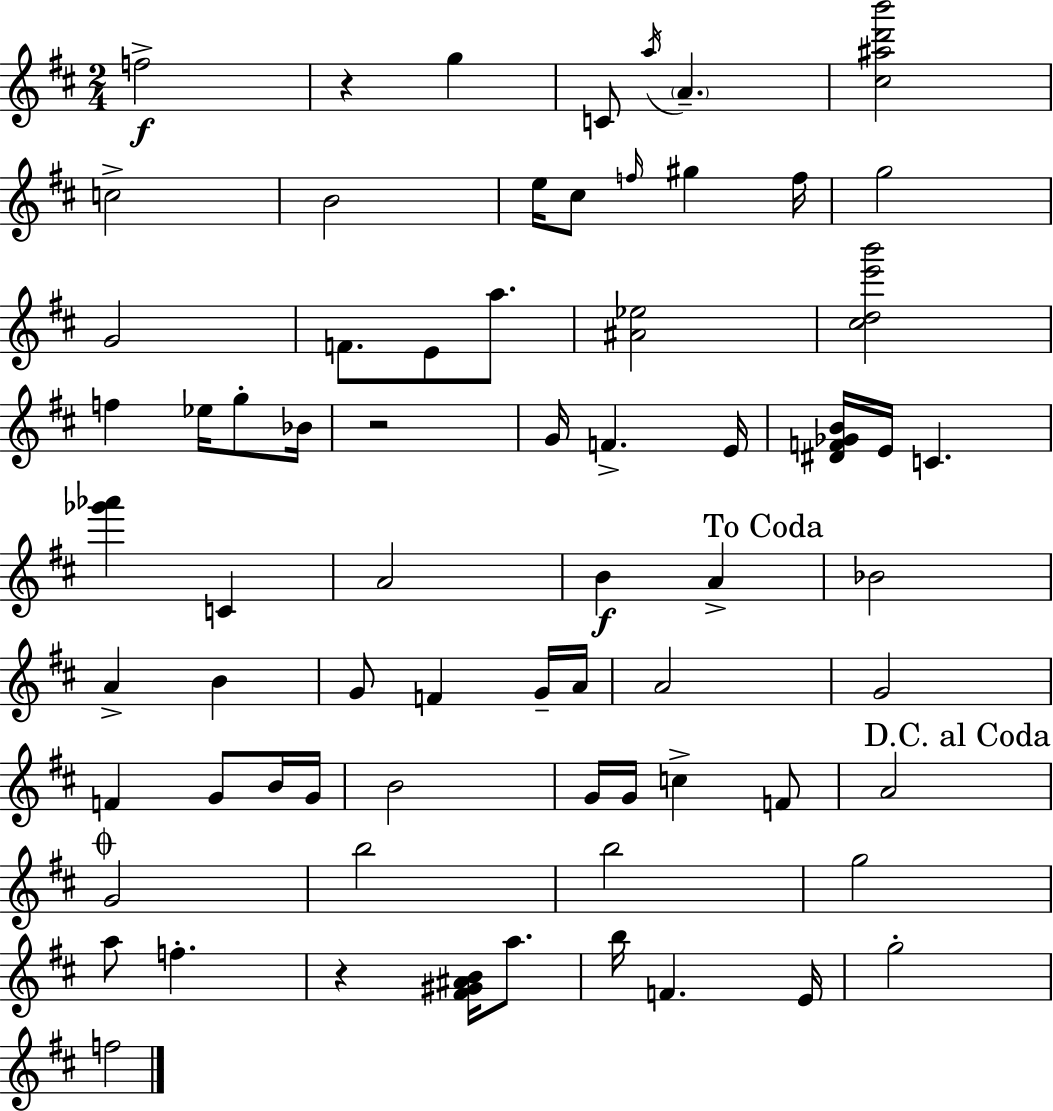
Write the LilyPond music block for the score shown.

{
  \clef treble
  \numericTimeSignature
  \time 2/4
  \key d \major
  f''2->\f | r4 g''4 | c'8 \acciaccatura { a''16 } \parenthesize a'4.-- | <cis'' ais'' d''' b'''>2 | \break c''2-> | b'2 | e''16 cis''8 \grace { f''16 } gis''4 f''16 | g''2 | \break g'2 | f'8. e'8 a''8. | <ais' ees''>2 | <cis'' d'' e''' b'''>2 | \break f''4 ees''16 g''8-. bes'16 | r2 | g'16 f'4.-> e'16 | <dis' f' ges' b'>16 e'16 c'4. | \break <ges''' aes'''>4 c'4 | a'2 | b'4\f a'4-> | \once \override Score.RehearsalMark.break-visibility = #begin-of-line-invisible \once \override Score.RehearsalMark.self-alignment-X = #RIGHT \mark "To Coda" bes'2 | \break a'4-> b'4 | g'8 f'4 g'16-- a'16 | a'2 | g'2 | \break f'4 g'8 b'16 g'16 | b'2 | g'16 g'16 c''4-> f'8 | a'2 | \break \once \override Score.RehearsalMark.break-visibility = #begin-of-line-invisible \once \override Score.RehearsalMark.self-alignment-X = #RIGHT \mark "D.C. al Coda" <>^\markup { \musicglyph "scripts.coda" } g'2 | b''2 | b''2 | g''2 | \break a''8 f''4.-. | r4 <fis' gis' ais' b'>16 a''8. | b''16 f'4. e'16 | g''2-. | \break f''2 | \bar "|."
}